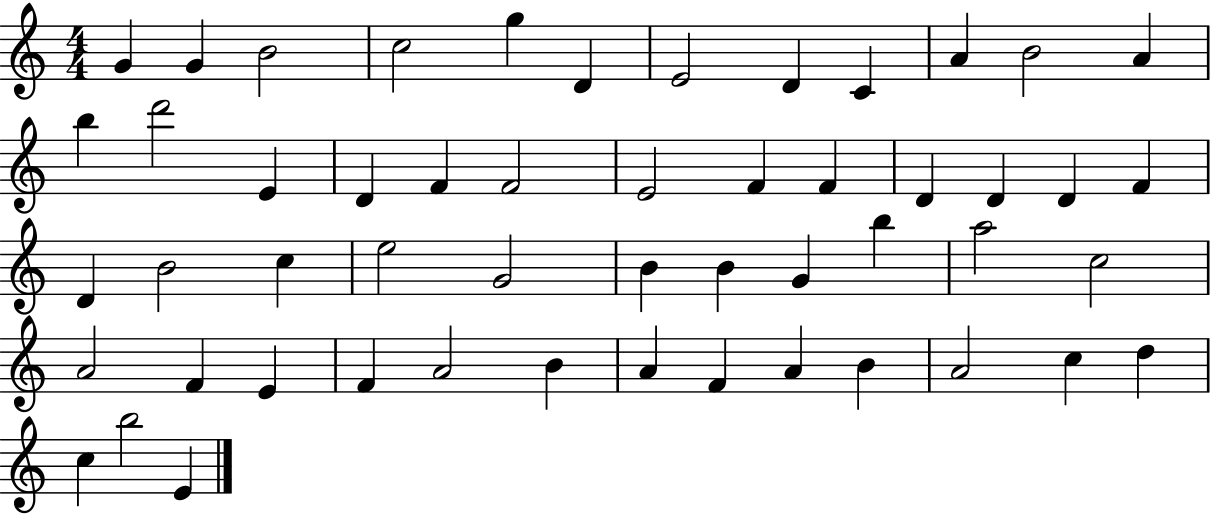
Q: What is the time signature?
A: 4/4